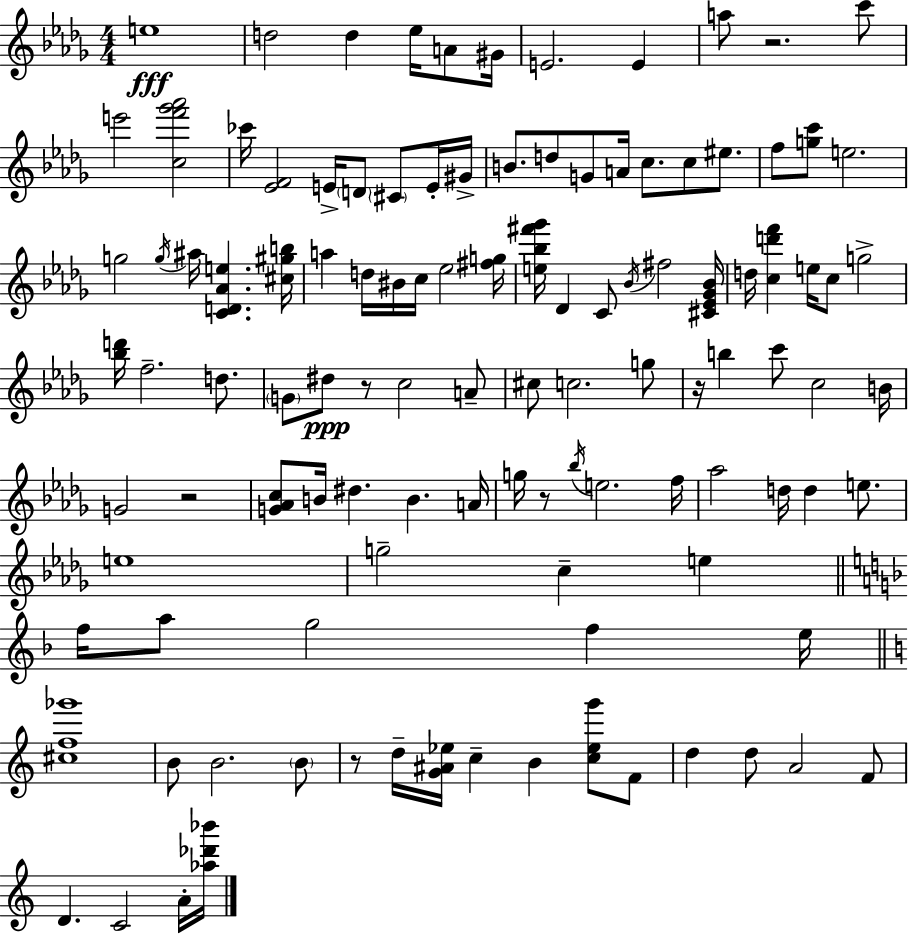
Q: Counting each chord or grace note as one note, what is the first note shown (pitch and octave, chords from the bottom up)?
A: E5